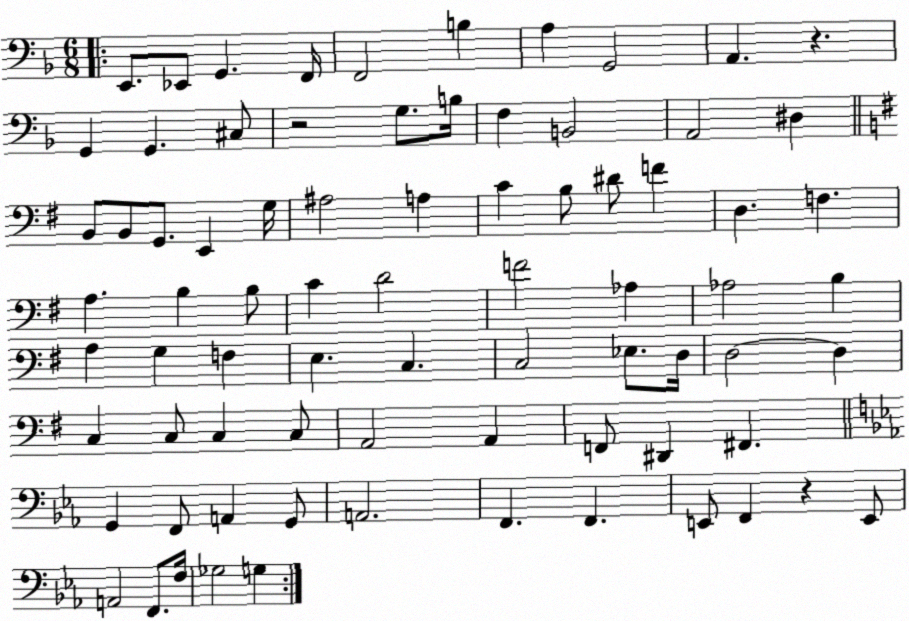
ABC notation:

X:1
T:
M:6/8
L:1/8
K:F clef=bass
|: E,,3/2 _E,, G,,3 F,,/2 | F,,4 =B,2 | A,2 G,,4 | A,,3 z3 |
G,,2 G,,3 ^C, | z4 G,3/2 =B,/2 | F,2 =B,,4 | A,,4 ^D,2 ||
K:Em clef=bass
B,, B,, G,,3/2 E,,2 G,/2 | ^A,4 =A,2 | C2 B, ^D =F2 | D,3 =F,3 |
A,3 B,2 B, | C2 D4 | =F4 _A,2 | _A,4 B,2 |
A,2 G,2 =F,2 | E,3 C,3 | C,4 _E,3/2 D,/2 | D,4- D,2 |
C,2 C, C,2 C, | A,,4 A,,2 | =F,, ^D,,2 ^F,,3 ||
K:Eb clef=bass
G,,2 F,, =A,,2 G,, | =A,,6 | F,,3 F,,3 | =E,, F,,2 z2 =E,, |
=A,,4 F,,3/2 F,/2 | _G,4 =G,2 :|